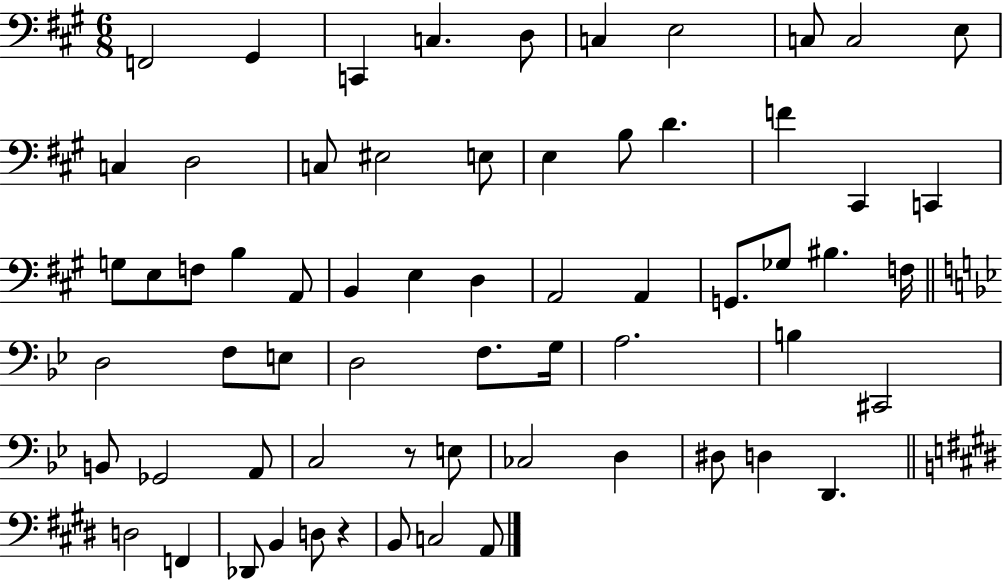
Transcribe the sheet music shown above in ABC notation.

X:1
T:
M:6/8
L:1/8
K:A clef=bass
=F,,4 G,,2 | =C,,2 =C,3 D, | =C,2 E,4 | =C, =C,4 E, |
=C,2 D,4 | =C, ^E,4 =E, | E,2 B, D3 | =F2 C,,2 =C,,2 |
=G, E, =F, B,2 A,, | B,,2 E,2 D,2 | A,,4 A,,2 | =G,,3/2 _G, ^B,3 =F,/2 ||
K:Gm clef=bass
D,4 F, =E, | D,4 F,3/2 G,/2 | A,6 | =B,2 ^C,,4 |
=B,, _G,,4 A,, | C,4 z =E, | _C,4 D,2 | ^D, =D,2 =D,,3 ||
K:E clef=bass
=D,4 =F,,2 | _D,, B,,2 =D, z2 | B,, =C,4 A,, |]